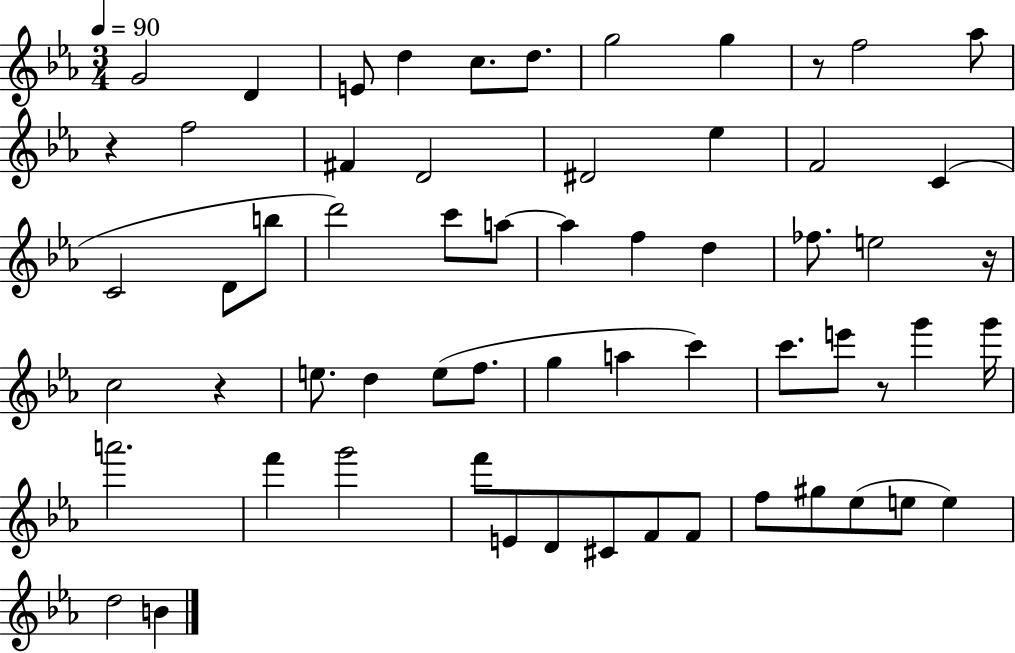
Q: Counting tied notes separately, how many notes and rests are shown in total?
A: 61